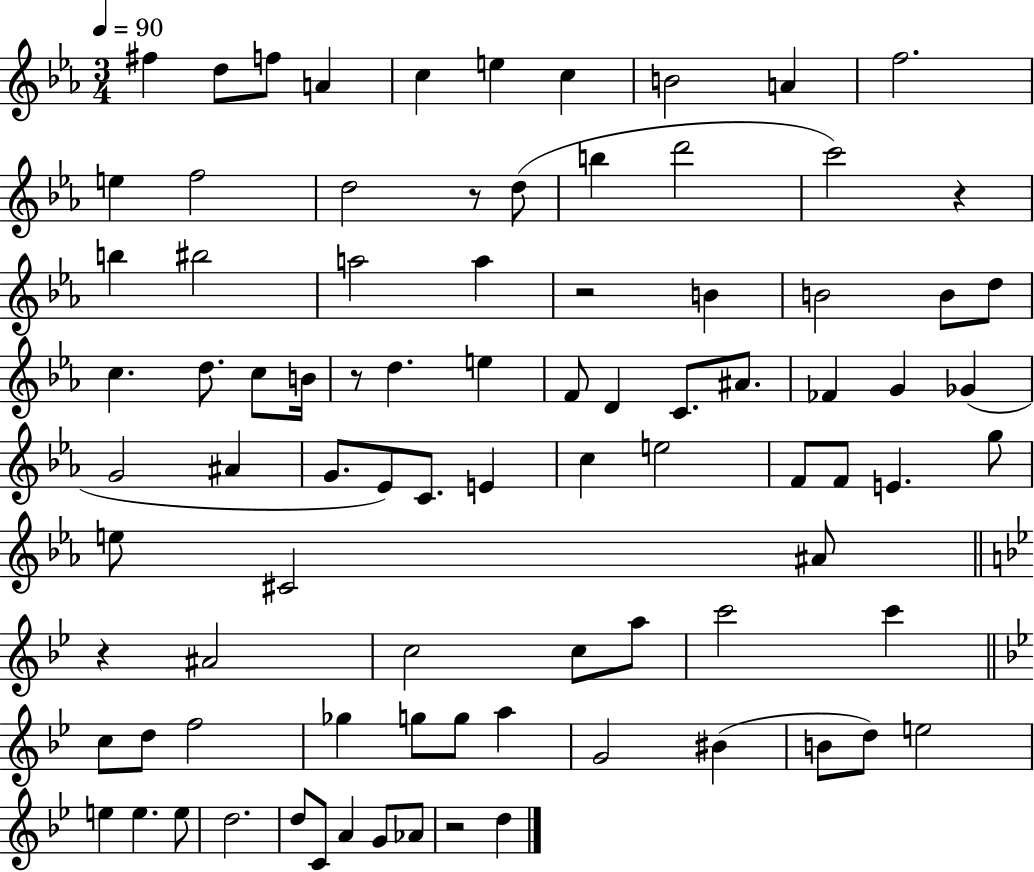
X:1
T:
M:3/4
L:1/8
Q:1/4=90
K:Eb
^f2 d =f =A2 | c2 =e2 c2 | =B4 =A2 | f6 |
=e2 f4 | d4 z (d | =b2 d'4 | c'4) z2 |
=b2 ^b4 | =a4 =a2 | z4 =B2 | =B4 =B d |
c3 d3/2 c =B/2 | z d3 =e2 | F D2 C3/2 ^A3/2 | _F2 G2 (_G2 |
G4 ^A2 | G3/2 E) C3/2 =E2 | c2 =e4 | F F =E3 g |
=e ^C4 ^A ||
K:Bb
z2 ^A4 | c4 c a | c'4 c'2 ||
K:Bb
c d f4 | _g2 =g =g a2 | G4 (^B2 | =B d) =e4 |
=e2 =e3 =e | d6 | d C A2 G _A | z4 d2 |]